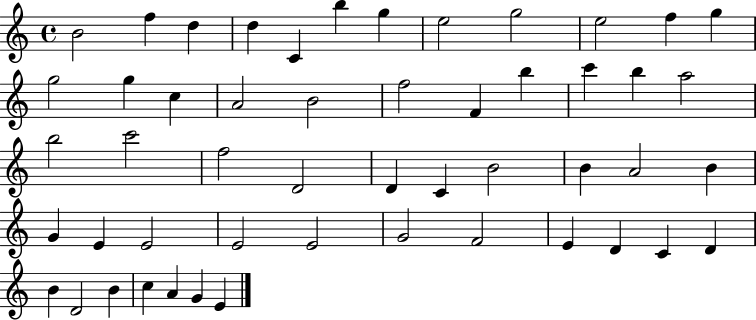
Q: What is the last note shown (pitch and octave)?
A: E4